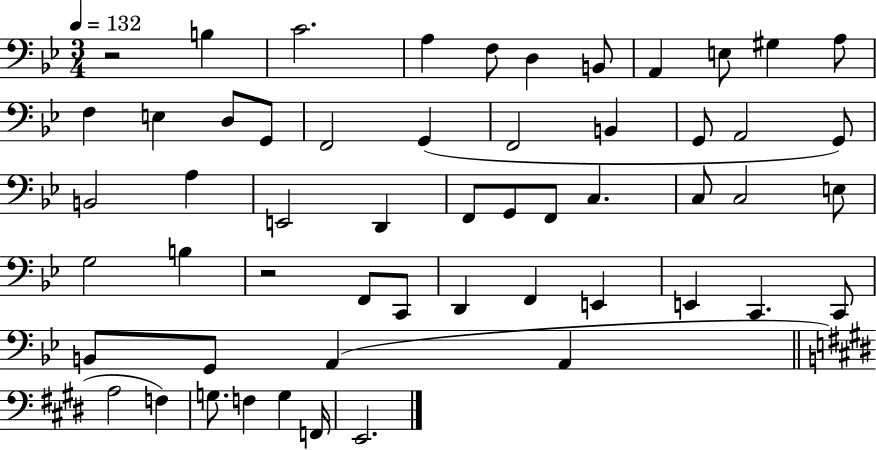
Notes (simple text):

R/h B3/q C4/h. A3/q F3/e D3/q B2/e A2/q E3/e G#3/q A3/e F3/q E3/q D3/e G2/e F2/h G2/q F2/h B2/q G2/e A2/h G2/e B2/h A3/q E2/h D2/q F2/e G2/e F2/e C3/q. C3/e C3/h E3/e G3/h B3/q R/h F2/e C2/e D2/q F2/q E2/q E2/q C2/q. C2/e B2/e G2/e A2/q A2/q A3/h F3/q G3/e. F3/q G3/q F2/s E2/h.